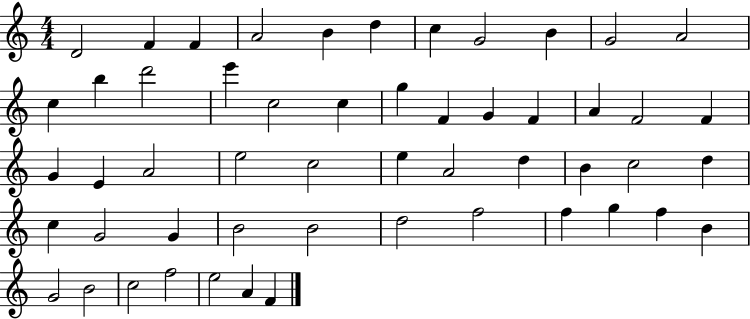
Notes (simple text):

D4/h F4/q F4/q A4/h B4/q D5/q C5/q G4/h B4/q G4/h A4/h C5/q B5/q D6/h E6/q C5/h C5/q G5/q F4/q G4/q F4/q A4/q F4/h F4/q G4/q E4/q A4/h E5/h C5/h E5/q A4/h D5/q B4/q C5/h D5/q C5/q G4/h G4/q B4/h B4/h D5/h F5/h F5/q G5/q F5/q B4/q G4/h B4/h C5/h F5/h E5/h A4/q F4/q